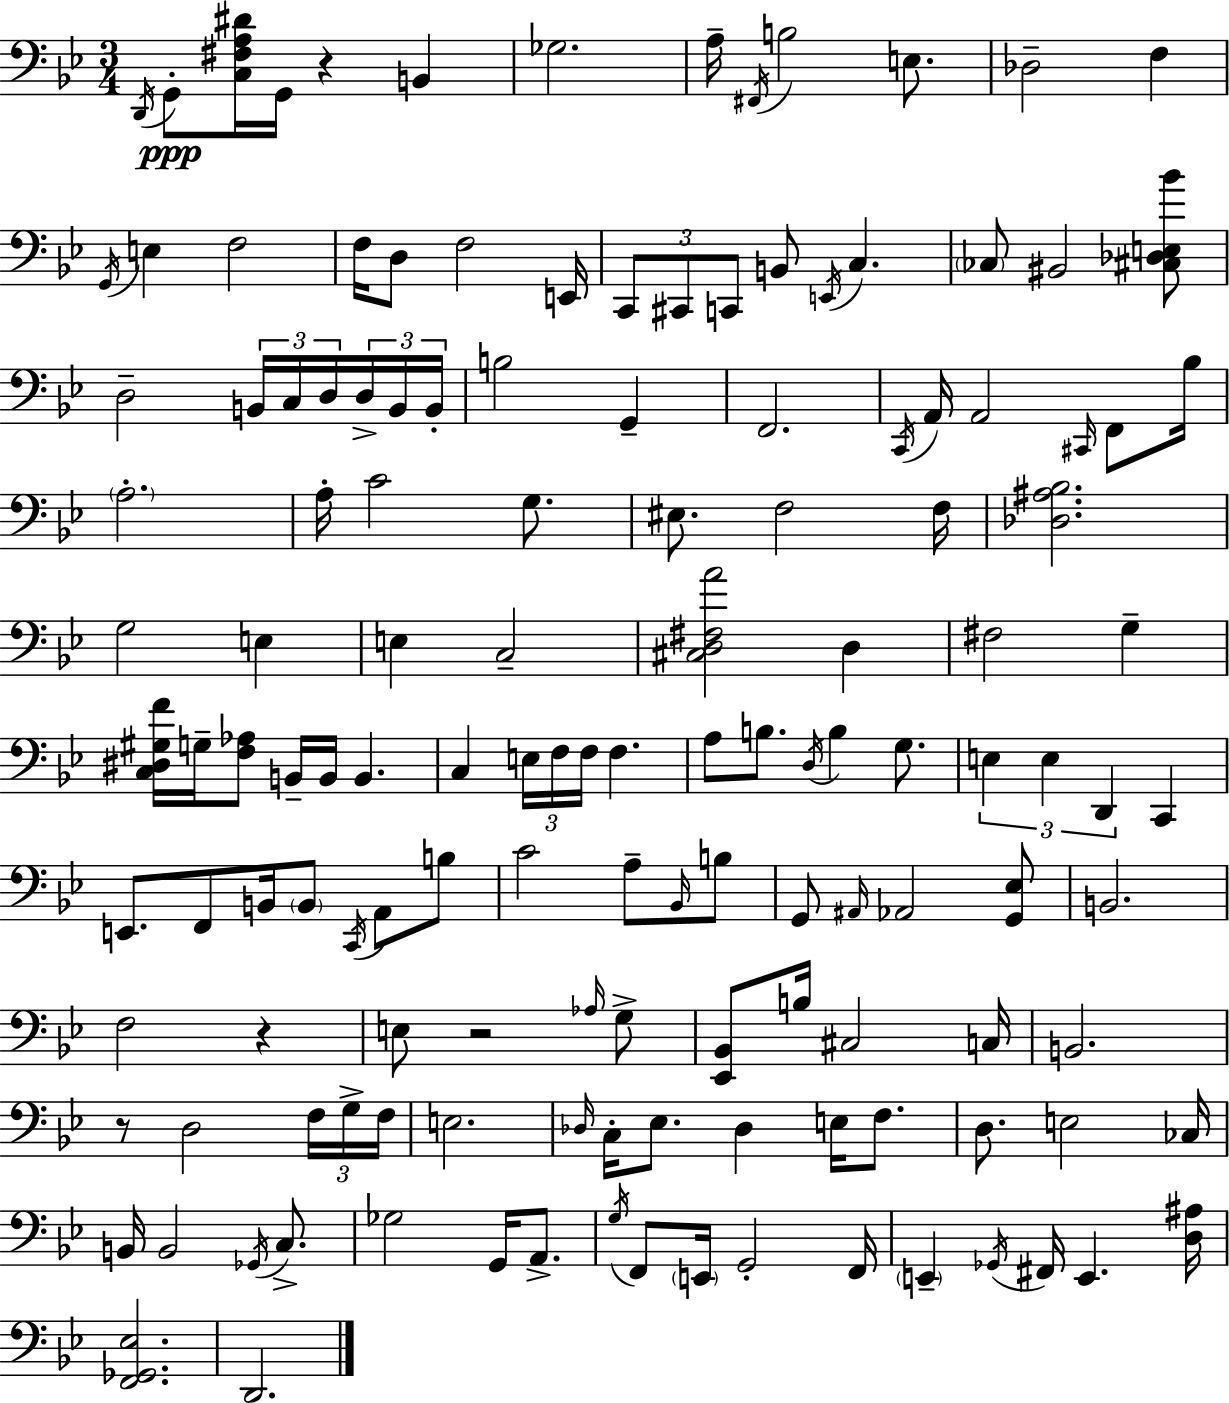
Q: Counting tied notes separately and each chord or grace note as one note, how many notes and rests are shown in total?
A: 142